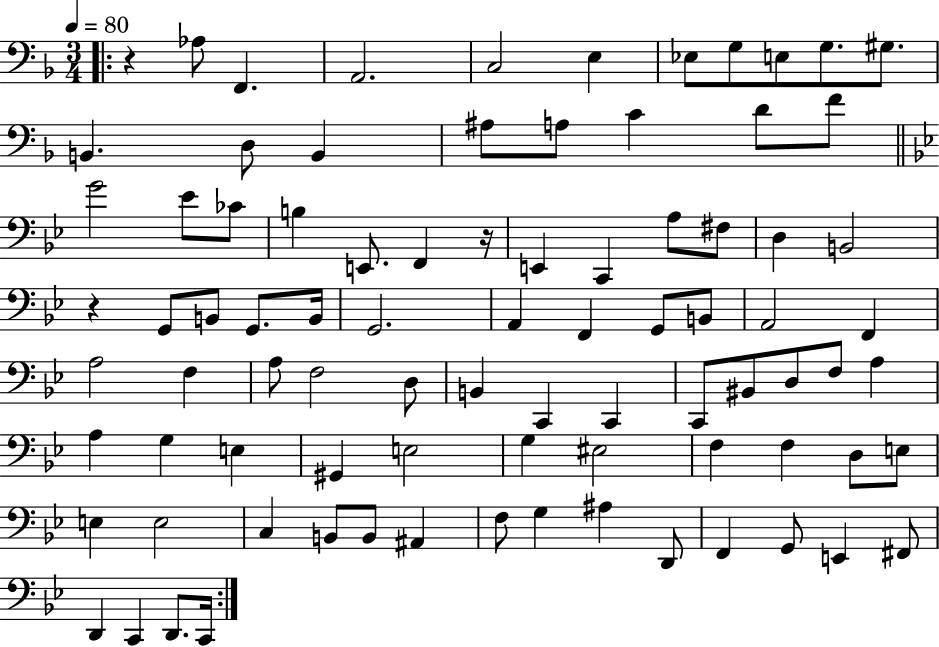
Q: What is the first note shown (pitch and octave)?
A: Ab3